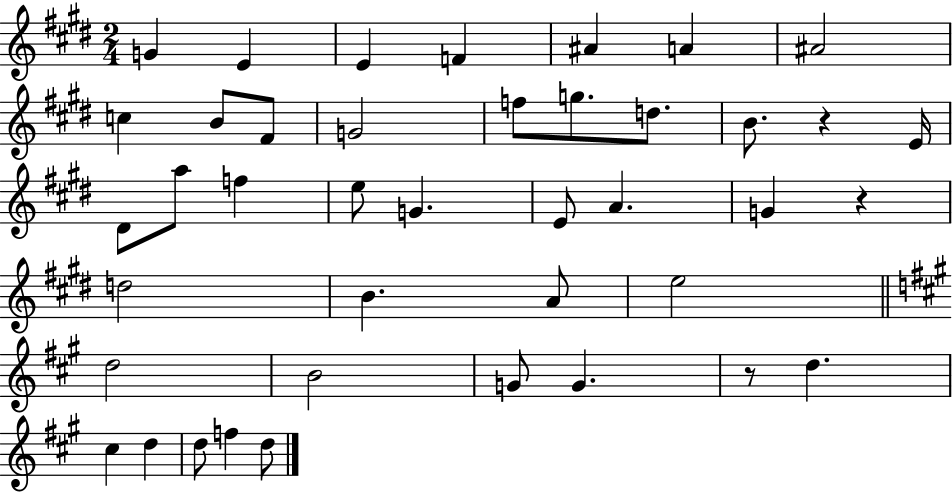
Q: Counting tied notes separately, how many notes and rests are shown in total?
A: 41